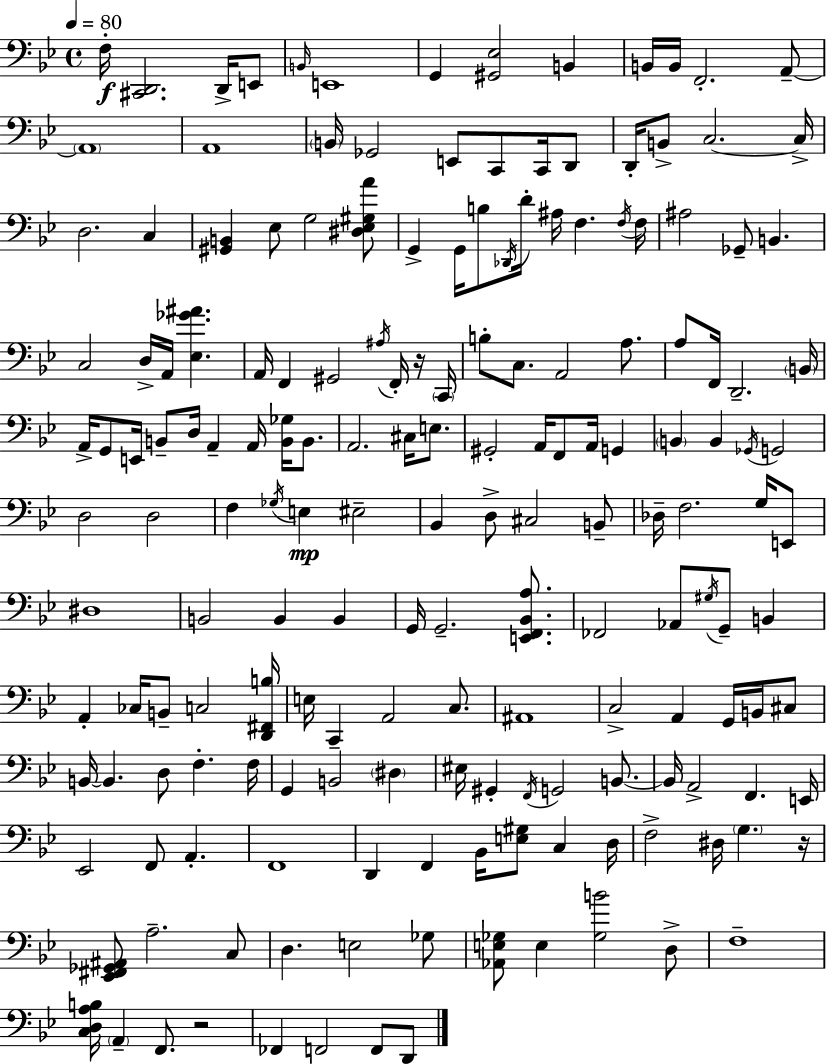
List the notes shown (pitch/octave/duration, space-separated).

F3/s [C#2,D2]/h. D2/s E2/e {B2/s} E2/w G2/q [G#2,Eb3]/h B2/q B2/s B2/s F2/h. A2/e A2/w A2/w B2/s Gb2/h E2/e C2/e C2/s D2/e D2/s B2/e C3/h. C3/s D3/h. C3/q [G#2,B2]/q Eb3/e G3/h [D#3,Eb3,G#3,A4]/e G2/q G2/s B3/e {Db2/s} D4/s A#3/s F3/q. {F3/s} F3/s A#3/h Gb2/e B2/q. C3/h D3/s A2/s [Eb3,Gb4,A#4]/q. A2/s F2/q G#2/h {A#3/s} F2/s R/s C2/s B3/e C3/e. A2/h A3/e. A3/e F2/s D2/h. B2/s A2/s G2/e E2/s B2/e D3/s A2/q A2/s [B2,Gb3]/s B2/e. A2/h. C#3/s E3/e. G#2/h A2/s F2/e A2/s G2/q B2/q B2/q {Gb2/s} G2/h D3/h D3/h F3/q {Gb3/s} E3/q E#3/h Bb2/q D3/e C#3/h B2/e Db3/s F3/h. G3/s E2/e D#3/w B2/h B2/q B2/q G2/s G2/h. [E2,F2,Bb2,A3]/e. Fb2/h Ab2/e {G#3/s} G2/e B2/q A2/q Cb3/s B2/e C3/h [D2,F#2,B3]/s E3/s C2/q A2/h C3/e. A#2/w C3/h A2/q G2/s B2/s C#3/e B2/s B2/q. D3/e F3/q. F3/s G2/q B2/h D#3/q E#3/s G#2/q {F2/s} G2/h B2/e. B2/s A2/h F2/q. E2/s Eb2/h F2/e A2/q. F2/w D2/q F2/q Bb2/s [E3,G#3]/e C3/q D3/s F3/h D#3/s G3/q. R/s [Eb2,F#2,Gb2,A#2]/e A3/h. C3/e D3/q. E3/h Gb3/e [Ab2,E3,Gb3]/e E3/q [Gb3,B4]/h D3/e F3/w [C3,D3,A3,B3]/s A2/q F2/e. R/h Fb2/q F2/h F2/e D2/e